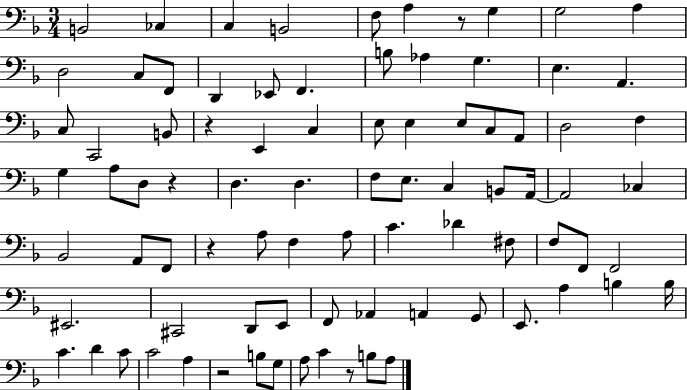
X:1
T:
M:3/4
L:1/8
K:F clef=bass
=B,,4 _C,2 | C,2 =B,,4 | F, A,2 z G,2 | G,4 A,2 |
D,4 C, F,, | D,,2 _E,, F,,3 | =B, _A,2 G,3 | E,3 A,,3 |
C, C,,4 =B,, | z2 E,,2 C,2 | E, E,2 E, C, A,, | D,4 F,2 |
G,2 A, D, z2 | D,3 D,3 | F, E,3/2 C,2 =B,, A,,/2- | A,,4 _C,2 |
B,,4 A,, F,, | z2 A, F,2 A, | C3 _D2 ^F, | F, F,, F,,4 |
^E,,6 | ^C,,4 D,, E,, | F,, _A,,2 =A,,2 G,, | E,,3/2 A,2 =B,2 =B,/2 |
C3 D2 C | C4 A,2 | z4 =B, G, | A, C2 z =B, A, |]